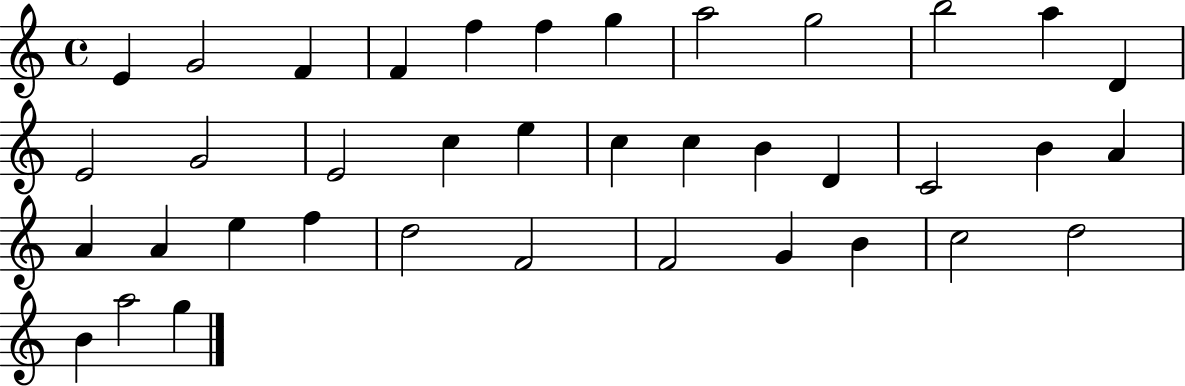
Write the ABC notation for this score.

X:1
T:
M:C
L:1/8
K:C
E2 G4 F2 | F2 f2 f2 g2 | a4 g4 | b4 a2 D2 |
E4 G4 | E4 c2 e2 | c2 c2 B2 D2 | C4 B2 A2 |
A2 A2 e2 f2 | d4 F4 | F4 G2 B2 | c4 d4 |
B2 a4 g2 |]